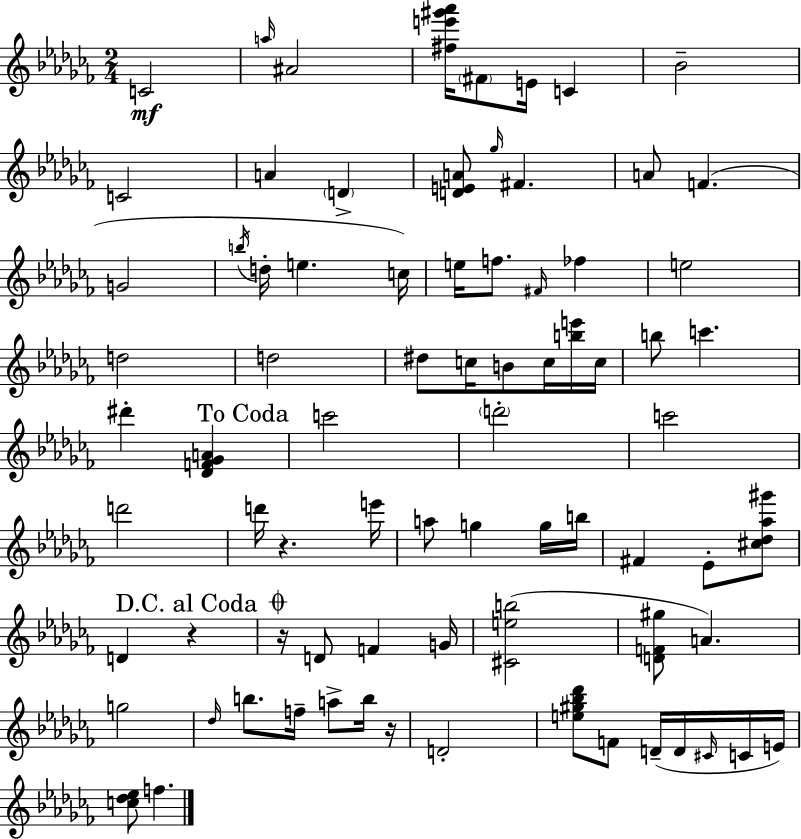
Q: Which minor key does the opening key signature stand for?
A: Ab minor